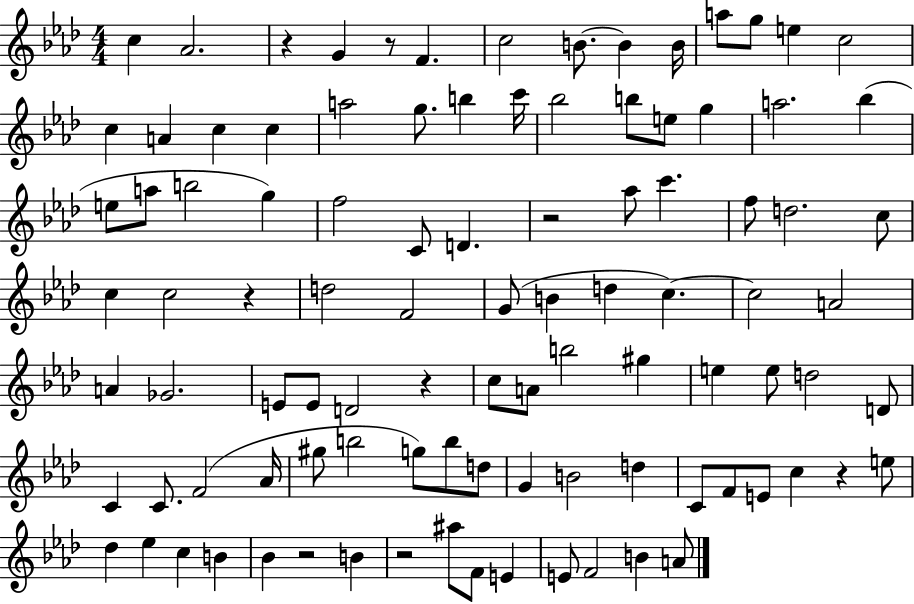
{
  \clef treble
  \numericTimeSignature
  \time 4/4
  \key aes \major
  c''4 aes'2. | r4 g'4 r8 f'4. | c''2 b'8.~ b'4 b'16 | a''8 g''8 e''4 c''2 | \break c''4 a'4 c''4 c''4 | a''2 g''8. b''4 c'''16 | bes''2 b''8 e''8 g''4 | a''2. bes''4( | \break e''8 a''8 b''2 g''4) | f''2 c'8 d'4. | r2 aes''8 c'''4. | f''8 d''2. c''8 | \break c''4 c''2 r4 | d''2 f'2 | g'8( b'4 d''4 c''4.~) | c''2 a'2 | \break a'4 ges'2. | e'8 e'8 d'2 r4 | c''8 a'8 b''2 gis''4 | e''4 e''8 d''2 d'8 | \break c'4 c'8. f'2( aes'16 | gis''8 b''2 g''8) b''8 d''8 | g'4 b'2 d''4 | c'8 f'8 e'8 c''4 r4 e''8 | \break des''4 ees''4 c''4 b'4 | bes'4 r2 b'4 | r2 ais''8 f'8 e'4 | e'8 f'2 b'4 a'8 | \break \bar "|."
}